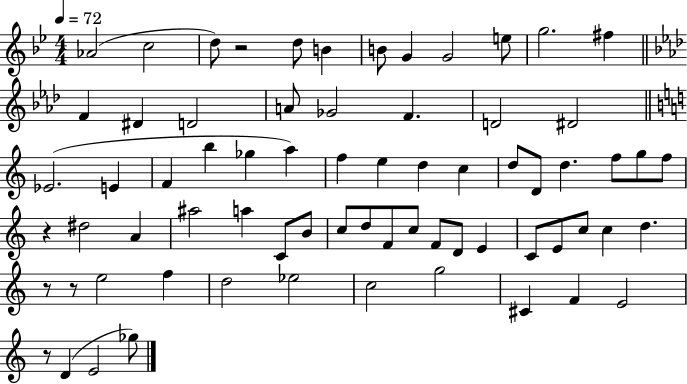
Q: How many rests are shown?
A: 5